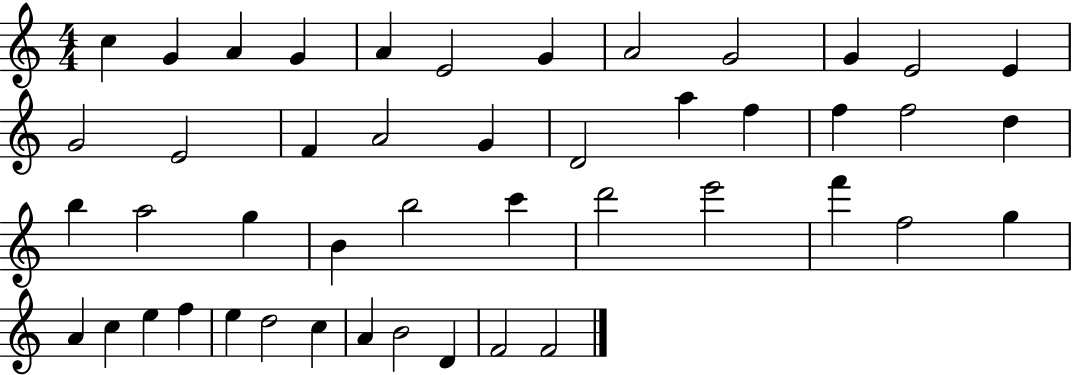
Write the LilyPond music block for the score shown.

{
  \clef treble
  \numericTimeSignature
  \time 4/4
  \key c \major
  c''4 g'4 a'4 g'4 | a'4 e'2 g'4 | a'2 g'2 | g'4 e'2 e'4 | \break g'2 e'2 | f'4 a'2 g'4 | d'2 a''4 f''4 | f''4 f''2 d''4 | \break b''4 a''2 g''4 | b'4 b''2 c'''4 | d'''2 e'''2 | f'''4 f''2 g''4 | \break a'4 c''4 e''4 f''4 | e''4 d''2 c''4 | a'4 b'2 d'4 | f'2 f'2 | \break \bar "|."
}